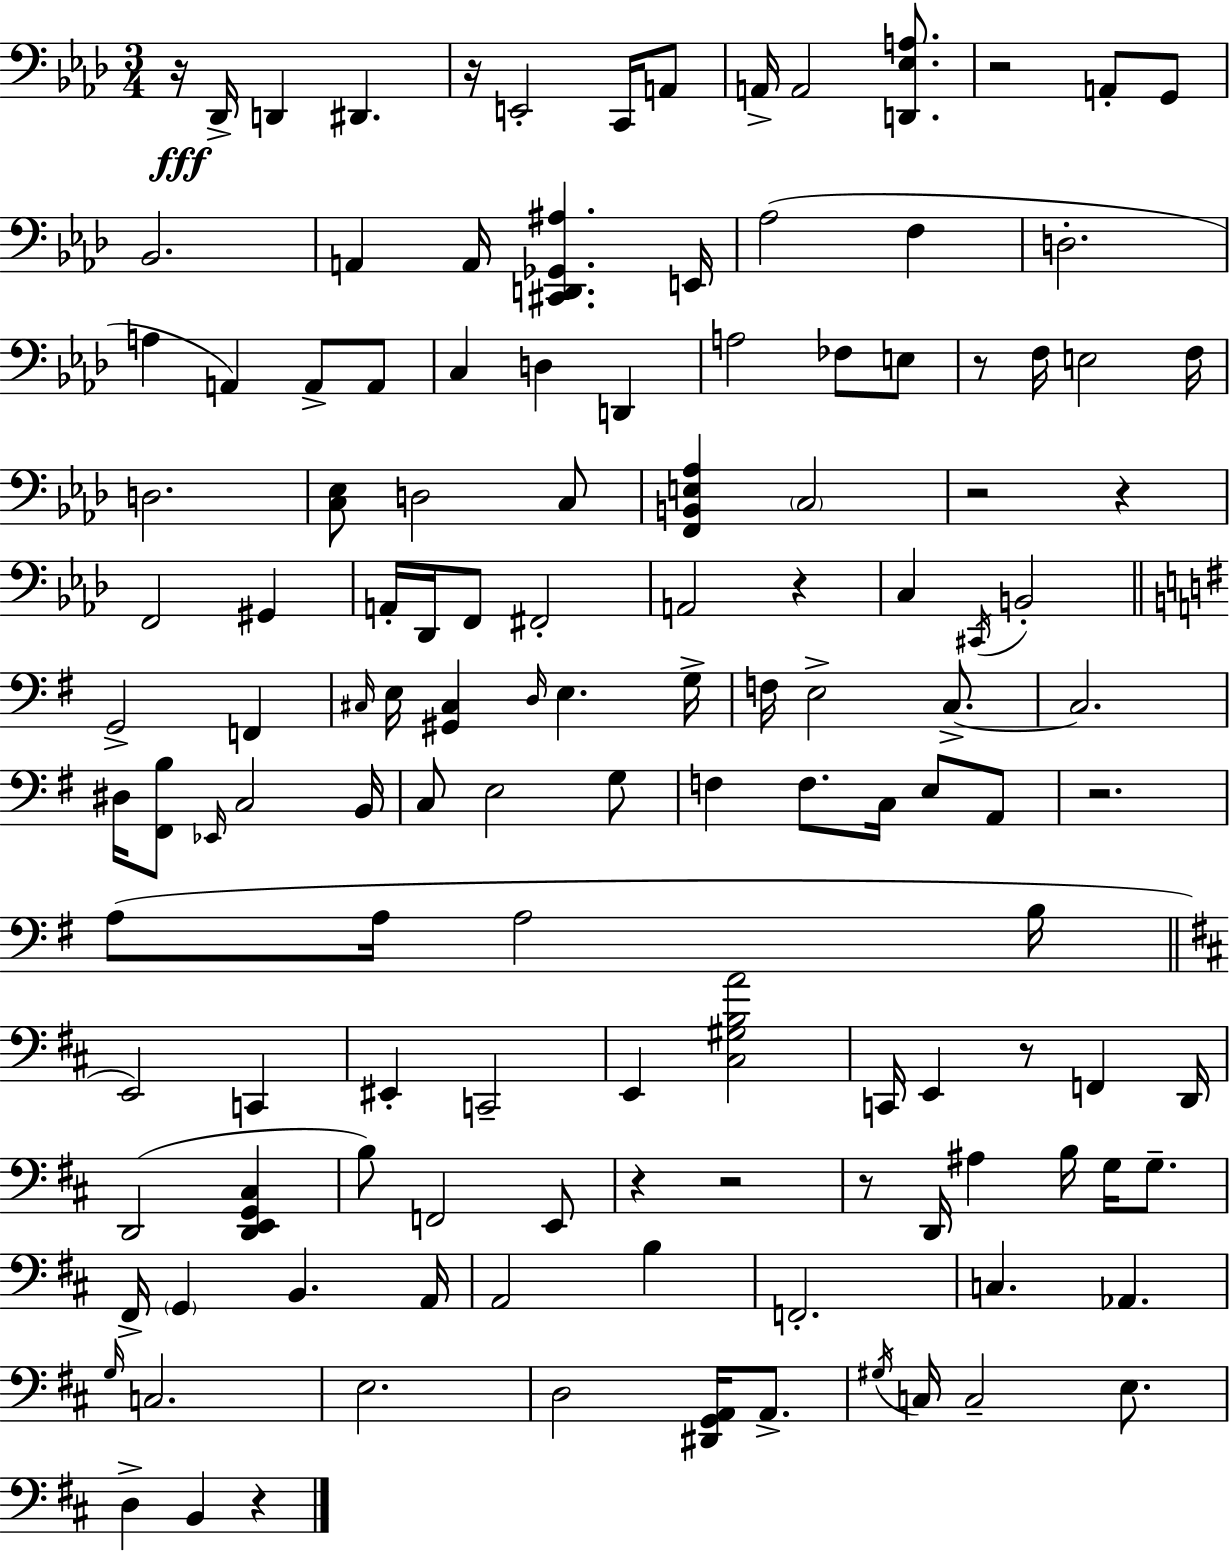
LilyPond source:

{
  \clef bass
  \numericTimeSignature
  \time 3/4
  \key f \minor
  r16\fff des,16-> d,4 dis,4. | r16 e,2-. c,16 a,8 | a,16-> a,2 <d, ees a>8. | r2 a,8-. g,8 | \break bes,2. | a,4 a,16 <cis, d, ges, ais>4. e,16 | aes2( f4 | d2.-. | \break a4 a,4) a,8-> a,8 | c4 d4 d,4 | a2 fes8 e8 | r8 f16 e2 f16 | \break d2. | <c ees>8 d2 c8 | <f, b, e aes>4 \parenthesize c2 | r2 r4 | \break f,2 gis,4 | a,16-. des,16 f,8 fis,2-. | a,2 r4 | c4 \acciaccatura { cis,16 } b,2-. | \break \bar "||" \break \key g \major g,2-> f,4 | \grace { cis16 } e16 <gis, cis>4 \grace { d16 } e4. g16-> | f16 e2-> c8.->~ | c2. | \break dis16 <fis, b>8 \grace { ees,16 } c2 b,16 | c8 e2 g8 | f4 f8. c16 e8 a,8 | r2. | \break a8( a16 a2 b16 | \bar "||" \break \key d \major e,2) c,4 | eis,4-. c,2-- | e,4 <cis gis b a'>2 | c,16 e,4 r8 f,4 d,16 | \break d,2( <d, e, g, cis>4 | b8) f,2 e,8 | r4 r2 | r8 d,16 ais4 b16 g16 g8.-- | \break fis,16-> \parenthesize g,4 b,4. a,16 | a,2 b4 | f,2.-. | c4. aes,4. | \break \grace { g16 } c2. | e2. | d2 <dis, g, a,>16 a,8.-> | \acciaccatura { gis16 } c16 c2-- e8. | \break d4-> b,4 r4 | \bar "|."
}